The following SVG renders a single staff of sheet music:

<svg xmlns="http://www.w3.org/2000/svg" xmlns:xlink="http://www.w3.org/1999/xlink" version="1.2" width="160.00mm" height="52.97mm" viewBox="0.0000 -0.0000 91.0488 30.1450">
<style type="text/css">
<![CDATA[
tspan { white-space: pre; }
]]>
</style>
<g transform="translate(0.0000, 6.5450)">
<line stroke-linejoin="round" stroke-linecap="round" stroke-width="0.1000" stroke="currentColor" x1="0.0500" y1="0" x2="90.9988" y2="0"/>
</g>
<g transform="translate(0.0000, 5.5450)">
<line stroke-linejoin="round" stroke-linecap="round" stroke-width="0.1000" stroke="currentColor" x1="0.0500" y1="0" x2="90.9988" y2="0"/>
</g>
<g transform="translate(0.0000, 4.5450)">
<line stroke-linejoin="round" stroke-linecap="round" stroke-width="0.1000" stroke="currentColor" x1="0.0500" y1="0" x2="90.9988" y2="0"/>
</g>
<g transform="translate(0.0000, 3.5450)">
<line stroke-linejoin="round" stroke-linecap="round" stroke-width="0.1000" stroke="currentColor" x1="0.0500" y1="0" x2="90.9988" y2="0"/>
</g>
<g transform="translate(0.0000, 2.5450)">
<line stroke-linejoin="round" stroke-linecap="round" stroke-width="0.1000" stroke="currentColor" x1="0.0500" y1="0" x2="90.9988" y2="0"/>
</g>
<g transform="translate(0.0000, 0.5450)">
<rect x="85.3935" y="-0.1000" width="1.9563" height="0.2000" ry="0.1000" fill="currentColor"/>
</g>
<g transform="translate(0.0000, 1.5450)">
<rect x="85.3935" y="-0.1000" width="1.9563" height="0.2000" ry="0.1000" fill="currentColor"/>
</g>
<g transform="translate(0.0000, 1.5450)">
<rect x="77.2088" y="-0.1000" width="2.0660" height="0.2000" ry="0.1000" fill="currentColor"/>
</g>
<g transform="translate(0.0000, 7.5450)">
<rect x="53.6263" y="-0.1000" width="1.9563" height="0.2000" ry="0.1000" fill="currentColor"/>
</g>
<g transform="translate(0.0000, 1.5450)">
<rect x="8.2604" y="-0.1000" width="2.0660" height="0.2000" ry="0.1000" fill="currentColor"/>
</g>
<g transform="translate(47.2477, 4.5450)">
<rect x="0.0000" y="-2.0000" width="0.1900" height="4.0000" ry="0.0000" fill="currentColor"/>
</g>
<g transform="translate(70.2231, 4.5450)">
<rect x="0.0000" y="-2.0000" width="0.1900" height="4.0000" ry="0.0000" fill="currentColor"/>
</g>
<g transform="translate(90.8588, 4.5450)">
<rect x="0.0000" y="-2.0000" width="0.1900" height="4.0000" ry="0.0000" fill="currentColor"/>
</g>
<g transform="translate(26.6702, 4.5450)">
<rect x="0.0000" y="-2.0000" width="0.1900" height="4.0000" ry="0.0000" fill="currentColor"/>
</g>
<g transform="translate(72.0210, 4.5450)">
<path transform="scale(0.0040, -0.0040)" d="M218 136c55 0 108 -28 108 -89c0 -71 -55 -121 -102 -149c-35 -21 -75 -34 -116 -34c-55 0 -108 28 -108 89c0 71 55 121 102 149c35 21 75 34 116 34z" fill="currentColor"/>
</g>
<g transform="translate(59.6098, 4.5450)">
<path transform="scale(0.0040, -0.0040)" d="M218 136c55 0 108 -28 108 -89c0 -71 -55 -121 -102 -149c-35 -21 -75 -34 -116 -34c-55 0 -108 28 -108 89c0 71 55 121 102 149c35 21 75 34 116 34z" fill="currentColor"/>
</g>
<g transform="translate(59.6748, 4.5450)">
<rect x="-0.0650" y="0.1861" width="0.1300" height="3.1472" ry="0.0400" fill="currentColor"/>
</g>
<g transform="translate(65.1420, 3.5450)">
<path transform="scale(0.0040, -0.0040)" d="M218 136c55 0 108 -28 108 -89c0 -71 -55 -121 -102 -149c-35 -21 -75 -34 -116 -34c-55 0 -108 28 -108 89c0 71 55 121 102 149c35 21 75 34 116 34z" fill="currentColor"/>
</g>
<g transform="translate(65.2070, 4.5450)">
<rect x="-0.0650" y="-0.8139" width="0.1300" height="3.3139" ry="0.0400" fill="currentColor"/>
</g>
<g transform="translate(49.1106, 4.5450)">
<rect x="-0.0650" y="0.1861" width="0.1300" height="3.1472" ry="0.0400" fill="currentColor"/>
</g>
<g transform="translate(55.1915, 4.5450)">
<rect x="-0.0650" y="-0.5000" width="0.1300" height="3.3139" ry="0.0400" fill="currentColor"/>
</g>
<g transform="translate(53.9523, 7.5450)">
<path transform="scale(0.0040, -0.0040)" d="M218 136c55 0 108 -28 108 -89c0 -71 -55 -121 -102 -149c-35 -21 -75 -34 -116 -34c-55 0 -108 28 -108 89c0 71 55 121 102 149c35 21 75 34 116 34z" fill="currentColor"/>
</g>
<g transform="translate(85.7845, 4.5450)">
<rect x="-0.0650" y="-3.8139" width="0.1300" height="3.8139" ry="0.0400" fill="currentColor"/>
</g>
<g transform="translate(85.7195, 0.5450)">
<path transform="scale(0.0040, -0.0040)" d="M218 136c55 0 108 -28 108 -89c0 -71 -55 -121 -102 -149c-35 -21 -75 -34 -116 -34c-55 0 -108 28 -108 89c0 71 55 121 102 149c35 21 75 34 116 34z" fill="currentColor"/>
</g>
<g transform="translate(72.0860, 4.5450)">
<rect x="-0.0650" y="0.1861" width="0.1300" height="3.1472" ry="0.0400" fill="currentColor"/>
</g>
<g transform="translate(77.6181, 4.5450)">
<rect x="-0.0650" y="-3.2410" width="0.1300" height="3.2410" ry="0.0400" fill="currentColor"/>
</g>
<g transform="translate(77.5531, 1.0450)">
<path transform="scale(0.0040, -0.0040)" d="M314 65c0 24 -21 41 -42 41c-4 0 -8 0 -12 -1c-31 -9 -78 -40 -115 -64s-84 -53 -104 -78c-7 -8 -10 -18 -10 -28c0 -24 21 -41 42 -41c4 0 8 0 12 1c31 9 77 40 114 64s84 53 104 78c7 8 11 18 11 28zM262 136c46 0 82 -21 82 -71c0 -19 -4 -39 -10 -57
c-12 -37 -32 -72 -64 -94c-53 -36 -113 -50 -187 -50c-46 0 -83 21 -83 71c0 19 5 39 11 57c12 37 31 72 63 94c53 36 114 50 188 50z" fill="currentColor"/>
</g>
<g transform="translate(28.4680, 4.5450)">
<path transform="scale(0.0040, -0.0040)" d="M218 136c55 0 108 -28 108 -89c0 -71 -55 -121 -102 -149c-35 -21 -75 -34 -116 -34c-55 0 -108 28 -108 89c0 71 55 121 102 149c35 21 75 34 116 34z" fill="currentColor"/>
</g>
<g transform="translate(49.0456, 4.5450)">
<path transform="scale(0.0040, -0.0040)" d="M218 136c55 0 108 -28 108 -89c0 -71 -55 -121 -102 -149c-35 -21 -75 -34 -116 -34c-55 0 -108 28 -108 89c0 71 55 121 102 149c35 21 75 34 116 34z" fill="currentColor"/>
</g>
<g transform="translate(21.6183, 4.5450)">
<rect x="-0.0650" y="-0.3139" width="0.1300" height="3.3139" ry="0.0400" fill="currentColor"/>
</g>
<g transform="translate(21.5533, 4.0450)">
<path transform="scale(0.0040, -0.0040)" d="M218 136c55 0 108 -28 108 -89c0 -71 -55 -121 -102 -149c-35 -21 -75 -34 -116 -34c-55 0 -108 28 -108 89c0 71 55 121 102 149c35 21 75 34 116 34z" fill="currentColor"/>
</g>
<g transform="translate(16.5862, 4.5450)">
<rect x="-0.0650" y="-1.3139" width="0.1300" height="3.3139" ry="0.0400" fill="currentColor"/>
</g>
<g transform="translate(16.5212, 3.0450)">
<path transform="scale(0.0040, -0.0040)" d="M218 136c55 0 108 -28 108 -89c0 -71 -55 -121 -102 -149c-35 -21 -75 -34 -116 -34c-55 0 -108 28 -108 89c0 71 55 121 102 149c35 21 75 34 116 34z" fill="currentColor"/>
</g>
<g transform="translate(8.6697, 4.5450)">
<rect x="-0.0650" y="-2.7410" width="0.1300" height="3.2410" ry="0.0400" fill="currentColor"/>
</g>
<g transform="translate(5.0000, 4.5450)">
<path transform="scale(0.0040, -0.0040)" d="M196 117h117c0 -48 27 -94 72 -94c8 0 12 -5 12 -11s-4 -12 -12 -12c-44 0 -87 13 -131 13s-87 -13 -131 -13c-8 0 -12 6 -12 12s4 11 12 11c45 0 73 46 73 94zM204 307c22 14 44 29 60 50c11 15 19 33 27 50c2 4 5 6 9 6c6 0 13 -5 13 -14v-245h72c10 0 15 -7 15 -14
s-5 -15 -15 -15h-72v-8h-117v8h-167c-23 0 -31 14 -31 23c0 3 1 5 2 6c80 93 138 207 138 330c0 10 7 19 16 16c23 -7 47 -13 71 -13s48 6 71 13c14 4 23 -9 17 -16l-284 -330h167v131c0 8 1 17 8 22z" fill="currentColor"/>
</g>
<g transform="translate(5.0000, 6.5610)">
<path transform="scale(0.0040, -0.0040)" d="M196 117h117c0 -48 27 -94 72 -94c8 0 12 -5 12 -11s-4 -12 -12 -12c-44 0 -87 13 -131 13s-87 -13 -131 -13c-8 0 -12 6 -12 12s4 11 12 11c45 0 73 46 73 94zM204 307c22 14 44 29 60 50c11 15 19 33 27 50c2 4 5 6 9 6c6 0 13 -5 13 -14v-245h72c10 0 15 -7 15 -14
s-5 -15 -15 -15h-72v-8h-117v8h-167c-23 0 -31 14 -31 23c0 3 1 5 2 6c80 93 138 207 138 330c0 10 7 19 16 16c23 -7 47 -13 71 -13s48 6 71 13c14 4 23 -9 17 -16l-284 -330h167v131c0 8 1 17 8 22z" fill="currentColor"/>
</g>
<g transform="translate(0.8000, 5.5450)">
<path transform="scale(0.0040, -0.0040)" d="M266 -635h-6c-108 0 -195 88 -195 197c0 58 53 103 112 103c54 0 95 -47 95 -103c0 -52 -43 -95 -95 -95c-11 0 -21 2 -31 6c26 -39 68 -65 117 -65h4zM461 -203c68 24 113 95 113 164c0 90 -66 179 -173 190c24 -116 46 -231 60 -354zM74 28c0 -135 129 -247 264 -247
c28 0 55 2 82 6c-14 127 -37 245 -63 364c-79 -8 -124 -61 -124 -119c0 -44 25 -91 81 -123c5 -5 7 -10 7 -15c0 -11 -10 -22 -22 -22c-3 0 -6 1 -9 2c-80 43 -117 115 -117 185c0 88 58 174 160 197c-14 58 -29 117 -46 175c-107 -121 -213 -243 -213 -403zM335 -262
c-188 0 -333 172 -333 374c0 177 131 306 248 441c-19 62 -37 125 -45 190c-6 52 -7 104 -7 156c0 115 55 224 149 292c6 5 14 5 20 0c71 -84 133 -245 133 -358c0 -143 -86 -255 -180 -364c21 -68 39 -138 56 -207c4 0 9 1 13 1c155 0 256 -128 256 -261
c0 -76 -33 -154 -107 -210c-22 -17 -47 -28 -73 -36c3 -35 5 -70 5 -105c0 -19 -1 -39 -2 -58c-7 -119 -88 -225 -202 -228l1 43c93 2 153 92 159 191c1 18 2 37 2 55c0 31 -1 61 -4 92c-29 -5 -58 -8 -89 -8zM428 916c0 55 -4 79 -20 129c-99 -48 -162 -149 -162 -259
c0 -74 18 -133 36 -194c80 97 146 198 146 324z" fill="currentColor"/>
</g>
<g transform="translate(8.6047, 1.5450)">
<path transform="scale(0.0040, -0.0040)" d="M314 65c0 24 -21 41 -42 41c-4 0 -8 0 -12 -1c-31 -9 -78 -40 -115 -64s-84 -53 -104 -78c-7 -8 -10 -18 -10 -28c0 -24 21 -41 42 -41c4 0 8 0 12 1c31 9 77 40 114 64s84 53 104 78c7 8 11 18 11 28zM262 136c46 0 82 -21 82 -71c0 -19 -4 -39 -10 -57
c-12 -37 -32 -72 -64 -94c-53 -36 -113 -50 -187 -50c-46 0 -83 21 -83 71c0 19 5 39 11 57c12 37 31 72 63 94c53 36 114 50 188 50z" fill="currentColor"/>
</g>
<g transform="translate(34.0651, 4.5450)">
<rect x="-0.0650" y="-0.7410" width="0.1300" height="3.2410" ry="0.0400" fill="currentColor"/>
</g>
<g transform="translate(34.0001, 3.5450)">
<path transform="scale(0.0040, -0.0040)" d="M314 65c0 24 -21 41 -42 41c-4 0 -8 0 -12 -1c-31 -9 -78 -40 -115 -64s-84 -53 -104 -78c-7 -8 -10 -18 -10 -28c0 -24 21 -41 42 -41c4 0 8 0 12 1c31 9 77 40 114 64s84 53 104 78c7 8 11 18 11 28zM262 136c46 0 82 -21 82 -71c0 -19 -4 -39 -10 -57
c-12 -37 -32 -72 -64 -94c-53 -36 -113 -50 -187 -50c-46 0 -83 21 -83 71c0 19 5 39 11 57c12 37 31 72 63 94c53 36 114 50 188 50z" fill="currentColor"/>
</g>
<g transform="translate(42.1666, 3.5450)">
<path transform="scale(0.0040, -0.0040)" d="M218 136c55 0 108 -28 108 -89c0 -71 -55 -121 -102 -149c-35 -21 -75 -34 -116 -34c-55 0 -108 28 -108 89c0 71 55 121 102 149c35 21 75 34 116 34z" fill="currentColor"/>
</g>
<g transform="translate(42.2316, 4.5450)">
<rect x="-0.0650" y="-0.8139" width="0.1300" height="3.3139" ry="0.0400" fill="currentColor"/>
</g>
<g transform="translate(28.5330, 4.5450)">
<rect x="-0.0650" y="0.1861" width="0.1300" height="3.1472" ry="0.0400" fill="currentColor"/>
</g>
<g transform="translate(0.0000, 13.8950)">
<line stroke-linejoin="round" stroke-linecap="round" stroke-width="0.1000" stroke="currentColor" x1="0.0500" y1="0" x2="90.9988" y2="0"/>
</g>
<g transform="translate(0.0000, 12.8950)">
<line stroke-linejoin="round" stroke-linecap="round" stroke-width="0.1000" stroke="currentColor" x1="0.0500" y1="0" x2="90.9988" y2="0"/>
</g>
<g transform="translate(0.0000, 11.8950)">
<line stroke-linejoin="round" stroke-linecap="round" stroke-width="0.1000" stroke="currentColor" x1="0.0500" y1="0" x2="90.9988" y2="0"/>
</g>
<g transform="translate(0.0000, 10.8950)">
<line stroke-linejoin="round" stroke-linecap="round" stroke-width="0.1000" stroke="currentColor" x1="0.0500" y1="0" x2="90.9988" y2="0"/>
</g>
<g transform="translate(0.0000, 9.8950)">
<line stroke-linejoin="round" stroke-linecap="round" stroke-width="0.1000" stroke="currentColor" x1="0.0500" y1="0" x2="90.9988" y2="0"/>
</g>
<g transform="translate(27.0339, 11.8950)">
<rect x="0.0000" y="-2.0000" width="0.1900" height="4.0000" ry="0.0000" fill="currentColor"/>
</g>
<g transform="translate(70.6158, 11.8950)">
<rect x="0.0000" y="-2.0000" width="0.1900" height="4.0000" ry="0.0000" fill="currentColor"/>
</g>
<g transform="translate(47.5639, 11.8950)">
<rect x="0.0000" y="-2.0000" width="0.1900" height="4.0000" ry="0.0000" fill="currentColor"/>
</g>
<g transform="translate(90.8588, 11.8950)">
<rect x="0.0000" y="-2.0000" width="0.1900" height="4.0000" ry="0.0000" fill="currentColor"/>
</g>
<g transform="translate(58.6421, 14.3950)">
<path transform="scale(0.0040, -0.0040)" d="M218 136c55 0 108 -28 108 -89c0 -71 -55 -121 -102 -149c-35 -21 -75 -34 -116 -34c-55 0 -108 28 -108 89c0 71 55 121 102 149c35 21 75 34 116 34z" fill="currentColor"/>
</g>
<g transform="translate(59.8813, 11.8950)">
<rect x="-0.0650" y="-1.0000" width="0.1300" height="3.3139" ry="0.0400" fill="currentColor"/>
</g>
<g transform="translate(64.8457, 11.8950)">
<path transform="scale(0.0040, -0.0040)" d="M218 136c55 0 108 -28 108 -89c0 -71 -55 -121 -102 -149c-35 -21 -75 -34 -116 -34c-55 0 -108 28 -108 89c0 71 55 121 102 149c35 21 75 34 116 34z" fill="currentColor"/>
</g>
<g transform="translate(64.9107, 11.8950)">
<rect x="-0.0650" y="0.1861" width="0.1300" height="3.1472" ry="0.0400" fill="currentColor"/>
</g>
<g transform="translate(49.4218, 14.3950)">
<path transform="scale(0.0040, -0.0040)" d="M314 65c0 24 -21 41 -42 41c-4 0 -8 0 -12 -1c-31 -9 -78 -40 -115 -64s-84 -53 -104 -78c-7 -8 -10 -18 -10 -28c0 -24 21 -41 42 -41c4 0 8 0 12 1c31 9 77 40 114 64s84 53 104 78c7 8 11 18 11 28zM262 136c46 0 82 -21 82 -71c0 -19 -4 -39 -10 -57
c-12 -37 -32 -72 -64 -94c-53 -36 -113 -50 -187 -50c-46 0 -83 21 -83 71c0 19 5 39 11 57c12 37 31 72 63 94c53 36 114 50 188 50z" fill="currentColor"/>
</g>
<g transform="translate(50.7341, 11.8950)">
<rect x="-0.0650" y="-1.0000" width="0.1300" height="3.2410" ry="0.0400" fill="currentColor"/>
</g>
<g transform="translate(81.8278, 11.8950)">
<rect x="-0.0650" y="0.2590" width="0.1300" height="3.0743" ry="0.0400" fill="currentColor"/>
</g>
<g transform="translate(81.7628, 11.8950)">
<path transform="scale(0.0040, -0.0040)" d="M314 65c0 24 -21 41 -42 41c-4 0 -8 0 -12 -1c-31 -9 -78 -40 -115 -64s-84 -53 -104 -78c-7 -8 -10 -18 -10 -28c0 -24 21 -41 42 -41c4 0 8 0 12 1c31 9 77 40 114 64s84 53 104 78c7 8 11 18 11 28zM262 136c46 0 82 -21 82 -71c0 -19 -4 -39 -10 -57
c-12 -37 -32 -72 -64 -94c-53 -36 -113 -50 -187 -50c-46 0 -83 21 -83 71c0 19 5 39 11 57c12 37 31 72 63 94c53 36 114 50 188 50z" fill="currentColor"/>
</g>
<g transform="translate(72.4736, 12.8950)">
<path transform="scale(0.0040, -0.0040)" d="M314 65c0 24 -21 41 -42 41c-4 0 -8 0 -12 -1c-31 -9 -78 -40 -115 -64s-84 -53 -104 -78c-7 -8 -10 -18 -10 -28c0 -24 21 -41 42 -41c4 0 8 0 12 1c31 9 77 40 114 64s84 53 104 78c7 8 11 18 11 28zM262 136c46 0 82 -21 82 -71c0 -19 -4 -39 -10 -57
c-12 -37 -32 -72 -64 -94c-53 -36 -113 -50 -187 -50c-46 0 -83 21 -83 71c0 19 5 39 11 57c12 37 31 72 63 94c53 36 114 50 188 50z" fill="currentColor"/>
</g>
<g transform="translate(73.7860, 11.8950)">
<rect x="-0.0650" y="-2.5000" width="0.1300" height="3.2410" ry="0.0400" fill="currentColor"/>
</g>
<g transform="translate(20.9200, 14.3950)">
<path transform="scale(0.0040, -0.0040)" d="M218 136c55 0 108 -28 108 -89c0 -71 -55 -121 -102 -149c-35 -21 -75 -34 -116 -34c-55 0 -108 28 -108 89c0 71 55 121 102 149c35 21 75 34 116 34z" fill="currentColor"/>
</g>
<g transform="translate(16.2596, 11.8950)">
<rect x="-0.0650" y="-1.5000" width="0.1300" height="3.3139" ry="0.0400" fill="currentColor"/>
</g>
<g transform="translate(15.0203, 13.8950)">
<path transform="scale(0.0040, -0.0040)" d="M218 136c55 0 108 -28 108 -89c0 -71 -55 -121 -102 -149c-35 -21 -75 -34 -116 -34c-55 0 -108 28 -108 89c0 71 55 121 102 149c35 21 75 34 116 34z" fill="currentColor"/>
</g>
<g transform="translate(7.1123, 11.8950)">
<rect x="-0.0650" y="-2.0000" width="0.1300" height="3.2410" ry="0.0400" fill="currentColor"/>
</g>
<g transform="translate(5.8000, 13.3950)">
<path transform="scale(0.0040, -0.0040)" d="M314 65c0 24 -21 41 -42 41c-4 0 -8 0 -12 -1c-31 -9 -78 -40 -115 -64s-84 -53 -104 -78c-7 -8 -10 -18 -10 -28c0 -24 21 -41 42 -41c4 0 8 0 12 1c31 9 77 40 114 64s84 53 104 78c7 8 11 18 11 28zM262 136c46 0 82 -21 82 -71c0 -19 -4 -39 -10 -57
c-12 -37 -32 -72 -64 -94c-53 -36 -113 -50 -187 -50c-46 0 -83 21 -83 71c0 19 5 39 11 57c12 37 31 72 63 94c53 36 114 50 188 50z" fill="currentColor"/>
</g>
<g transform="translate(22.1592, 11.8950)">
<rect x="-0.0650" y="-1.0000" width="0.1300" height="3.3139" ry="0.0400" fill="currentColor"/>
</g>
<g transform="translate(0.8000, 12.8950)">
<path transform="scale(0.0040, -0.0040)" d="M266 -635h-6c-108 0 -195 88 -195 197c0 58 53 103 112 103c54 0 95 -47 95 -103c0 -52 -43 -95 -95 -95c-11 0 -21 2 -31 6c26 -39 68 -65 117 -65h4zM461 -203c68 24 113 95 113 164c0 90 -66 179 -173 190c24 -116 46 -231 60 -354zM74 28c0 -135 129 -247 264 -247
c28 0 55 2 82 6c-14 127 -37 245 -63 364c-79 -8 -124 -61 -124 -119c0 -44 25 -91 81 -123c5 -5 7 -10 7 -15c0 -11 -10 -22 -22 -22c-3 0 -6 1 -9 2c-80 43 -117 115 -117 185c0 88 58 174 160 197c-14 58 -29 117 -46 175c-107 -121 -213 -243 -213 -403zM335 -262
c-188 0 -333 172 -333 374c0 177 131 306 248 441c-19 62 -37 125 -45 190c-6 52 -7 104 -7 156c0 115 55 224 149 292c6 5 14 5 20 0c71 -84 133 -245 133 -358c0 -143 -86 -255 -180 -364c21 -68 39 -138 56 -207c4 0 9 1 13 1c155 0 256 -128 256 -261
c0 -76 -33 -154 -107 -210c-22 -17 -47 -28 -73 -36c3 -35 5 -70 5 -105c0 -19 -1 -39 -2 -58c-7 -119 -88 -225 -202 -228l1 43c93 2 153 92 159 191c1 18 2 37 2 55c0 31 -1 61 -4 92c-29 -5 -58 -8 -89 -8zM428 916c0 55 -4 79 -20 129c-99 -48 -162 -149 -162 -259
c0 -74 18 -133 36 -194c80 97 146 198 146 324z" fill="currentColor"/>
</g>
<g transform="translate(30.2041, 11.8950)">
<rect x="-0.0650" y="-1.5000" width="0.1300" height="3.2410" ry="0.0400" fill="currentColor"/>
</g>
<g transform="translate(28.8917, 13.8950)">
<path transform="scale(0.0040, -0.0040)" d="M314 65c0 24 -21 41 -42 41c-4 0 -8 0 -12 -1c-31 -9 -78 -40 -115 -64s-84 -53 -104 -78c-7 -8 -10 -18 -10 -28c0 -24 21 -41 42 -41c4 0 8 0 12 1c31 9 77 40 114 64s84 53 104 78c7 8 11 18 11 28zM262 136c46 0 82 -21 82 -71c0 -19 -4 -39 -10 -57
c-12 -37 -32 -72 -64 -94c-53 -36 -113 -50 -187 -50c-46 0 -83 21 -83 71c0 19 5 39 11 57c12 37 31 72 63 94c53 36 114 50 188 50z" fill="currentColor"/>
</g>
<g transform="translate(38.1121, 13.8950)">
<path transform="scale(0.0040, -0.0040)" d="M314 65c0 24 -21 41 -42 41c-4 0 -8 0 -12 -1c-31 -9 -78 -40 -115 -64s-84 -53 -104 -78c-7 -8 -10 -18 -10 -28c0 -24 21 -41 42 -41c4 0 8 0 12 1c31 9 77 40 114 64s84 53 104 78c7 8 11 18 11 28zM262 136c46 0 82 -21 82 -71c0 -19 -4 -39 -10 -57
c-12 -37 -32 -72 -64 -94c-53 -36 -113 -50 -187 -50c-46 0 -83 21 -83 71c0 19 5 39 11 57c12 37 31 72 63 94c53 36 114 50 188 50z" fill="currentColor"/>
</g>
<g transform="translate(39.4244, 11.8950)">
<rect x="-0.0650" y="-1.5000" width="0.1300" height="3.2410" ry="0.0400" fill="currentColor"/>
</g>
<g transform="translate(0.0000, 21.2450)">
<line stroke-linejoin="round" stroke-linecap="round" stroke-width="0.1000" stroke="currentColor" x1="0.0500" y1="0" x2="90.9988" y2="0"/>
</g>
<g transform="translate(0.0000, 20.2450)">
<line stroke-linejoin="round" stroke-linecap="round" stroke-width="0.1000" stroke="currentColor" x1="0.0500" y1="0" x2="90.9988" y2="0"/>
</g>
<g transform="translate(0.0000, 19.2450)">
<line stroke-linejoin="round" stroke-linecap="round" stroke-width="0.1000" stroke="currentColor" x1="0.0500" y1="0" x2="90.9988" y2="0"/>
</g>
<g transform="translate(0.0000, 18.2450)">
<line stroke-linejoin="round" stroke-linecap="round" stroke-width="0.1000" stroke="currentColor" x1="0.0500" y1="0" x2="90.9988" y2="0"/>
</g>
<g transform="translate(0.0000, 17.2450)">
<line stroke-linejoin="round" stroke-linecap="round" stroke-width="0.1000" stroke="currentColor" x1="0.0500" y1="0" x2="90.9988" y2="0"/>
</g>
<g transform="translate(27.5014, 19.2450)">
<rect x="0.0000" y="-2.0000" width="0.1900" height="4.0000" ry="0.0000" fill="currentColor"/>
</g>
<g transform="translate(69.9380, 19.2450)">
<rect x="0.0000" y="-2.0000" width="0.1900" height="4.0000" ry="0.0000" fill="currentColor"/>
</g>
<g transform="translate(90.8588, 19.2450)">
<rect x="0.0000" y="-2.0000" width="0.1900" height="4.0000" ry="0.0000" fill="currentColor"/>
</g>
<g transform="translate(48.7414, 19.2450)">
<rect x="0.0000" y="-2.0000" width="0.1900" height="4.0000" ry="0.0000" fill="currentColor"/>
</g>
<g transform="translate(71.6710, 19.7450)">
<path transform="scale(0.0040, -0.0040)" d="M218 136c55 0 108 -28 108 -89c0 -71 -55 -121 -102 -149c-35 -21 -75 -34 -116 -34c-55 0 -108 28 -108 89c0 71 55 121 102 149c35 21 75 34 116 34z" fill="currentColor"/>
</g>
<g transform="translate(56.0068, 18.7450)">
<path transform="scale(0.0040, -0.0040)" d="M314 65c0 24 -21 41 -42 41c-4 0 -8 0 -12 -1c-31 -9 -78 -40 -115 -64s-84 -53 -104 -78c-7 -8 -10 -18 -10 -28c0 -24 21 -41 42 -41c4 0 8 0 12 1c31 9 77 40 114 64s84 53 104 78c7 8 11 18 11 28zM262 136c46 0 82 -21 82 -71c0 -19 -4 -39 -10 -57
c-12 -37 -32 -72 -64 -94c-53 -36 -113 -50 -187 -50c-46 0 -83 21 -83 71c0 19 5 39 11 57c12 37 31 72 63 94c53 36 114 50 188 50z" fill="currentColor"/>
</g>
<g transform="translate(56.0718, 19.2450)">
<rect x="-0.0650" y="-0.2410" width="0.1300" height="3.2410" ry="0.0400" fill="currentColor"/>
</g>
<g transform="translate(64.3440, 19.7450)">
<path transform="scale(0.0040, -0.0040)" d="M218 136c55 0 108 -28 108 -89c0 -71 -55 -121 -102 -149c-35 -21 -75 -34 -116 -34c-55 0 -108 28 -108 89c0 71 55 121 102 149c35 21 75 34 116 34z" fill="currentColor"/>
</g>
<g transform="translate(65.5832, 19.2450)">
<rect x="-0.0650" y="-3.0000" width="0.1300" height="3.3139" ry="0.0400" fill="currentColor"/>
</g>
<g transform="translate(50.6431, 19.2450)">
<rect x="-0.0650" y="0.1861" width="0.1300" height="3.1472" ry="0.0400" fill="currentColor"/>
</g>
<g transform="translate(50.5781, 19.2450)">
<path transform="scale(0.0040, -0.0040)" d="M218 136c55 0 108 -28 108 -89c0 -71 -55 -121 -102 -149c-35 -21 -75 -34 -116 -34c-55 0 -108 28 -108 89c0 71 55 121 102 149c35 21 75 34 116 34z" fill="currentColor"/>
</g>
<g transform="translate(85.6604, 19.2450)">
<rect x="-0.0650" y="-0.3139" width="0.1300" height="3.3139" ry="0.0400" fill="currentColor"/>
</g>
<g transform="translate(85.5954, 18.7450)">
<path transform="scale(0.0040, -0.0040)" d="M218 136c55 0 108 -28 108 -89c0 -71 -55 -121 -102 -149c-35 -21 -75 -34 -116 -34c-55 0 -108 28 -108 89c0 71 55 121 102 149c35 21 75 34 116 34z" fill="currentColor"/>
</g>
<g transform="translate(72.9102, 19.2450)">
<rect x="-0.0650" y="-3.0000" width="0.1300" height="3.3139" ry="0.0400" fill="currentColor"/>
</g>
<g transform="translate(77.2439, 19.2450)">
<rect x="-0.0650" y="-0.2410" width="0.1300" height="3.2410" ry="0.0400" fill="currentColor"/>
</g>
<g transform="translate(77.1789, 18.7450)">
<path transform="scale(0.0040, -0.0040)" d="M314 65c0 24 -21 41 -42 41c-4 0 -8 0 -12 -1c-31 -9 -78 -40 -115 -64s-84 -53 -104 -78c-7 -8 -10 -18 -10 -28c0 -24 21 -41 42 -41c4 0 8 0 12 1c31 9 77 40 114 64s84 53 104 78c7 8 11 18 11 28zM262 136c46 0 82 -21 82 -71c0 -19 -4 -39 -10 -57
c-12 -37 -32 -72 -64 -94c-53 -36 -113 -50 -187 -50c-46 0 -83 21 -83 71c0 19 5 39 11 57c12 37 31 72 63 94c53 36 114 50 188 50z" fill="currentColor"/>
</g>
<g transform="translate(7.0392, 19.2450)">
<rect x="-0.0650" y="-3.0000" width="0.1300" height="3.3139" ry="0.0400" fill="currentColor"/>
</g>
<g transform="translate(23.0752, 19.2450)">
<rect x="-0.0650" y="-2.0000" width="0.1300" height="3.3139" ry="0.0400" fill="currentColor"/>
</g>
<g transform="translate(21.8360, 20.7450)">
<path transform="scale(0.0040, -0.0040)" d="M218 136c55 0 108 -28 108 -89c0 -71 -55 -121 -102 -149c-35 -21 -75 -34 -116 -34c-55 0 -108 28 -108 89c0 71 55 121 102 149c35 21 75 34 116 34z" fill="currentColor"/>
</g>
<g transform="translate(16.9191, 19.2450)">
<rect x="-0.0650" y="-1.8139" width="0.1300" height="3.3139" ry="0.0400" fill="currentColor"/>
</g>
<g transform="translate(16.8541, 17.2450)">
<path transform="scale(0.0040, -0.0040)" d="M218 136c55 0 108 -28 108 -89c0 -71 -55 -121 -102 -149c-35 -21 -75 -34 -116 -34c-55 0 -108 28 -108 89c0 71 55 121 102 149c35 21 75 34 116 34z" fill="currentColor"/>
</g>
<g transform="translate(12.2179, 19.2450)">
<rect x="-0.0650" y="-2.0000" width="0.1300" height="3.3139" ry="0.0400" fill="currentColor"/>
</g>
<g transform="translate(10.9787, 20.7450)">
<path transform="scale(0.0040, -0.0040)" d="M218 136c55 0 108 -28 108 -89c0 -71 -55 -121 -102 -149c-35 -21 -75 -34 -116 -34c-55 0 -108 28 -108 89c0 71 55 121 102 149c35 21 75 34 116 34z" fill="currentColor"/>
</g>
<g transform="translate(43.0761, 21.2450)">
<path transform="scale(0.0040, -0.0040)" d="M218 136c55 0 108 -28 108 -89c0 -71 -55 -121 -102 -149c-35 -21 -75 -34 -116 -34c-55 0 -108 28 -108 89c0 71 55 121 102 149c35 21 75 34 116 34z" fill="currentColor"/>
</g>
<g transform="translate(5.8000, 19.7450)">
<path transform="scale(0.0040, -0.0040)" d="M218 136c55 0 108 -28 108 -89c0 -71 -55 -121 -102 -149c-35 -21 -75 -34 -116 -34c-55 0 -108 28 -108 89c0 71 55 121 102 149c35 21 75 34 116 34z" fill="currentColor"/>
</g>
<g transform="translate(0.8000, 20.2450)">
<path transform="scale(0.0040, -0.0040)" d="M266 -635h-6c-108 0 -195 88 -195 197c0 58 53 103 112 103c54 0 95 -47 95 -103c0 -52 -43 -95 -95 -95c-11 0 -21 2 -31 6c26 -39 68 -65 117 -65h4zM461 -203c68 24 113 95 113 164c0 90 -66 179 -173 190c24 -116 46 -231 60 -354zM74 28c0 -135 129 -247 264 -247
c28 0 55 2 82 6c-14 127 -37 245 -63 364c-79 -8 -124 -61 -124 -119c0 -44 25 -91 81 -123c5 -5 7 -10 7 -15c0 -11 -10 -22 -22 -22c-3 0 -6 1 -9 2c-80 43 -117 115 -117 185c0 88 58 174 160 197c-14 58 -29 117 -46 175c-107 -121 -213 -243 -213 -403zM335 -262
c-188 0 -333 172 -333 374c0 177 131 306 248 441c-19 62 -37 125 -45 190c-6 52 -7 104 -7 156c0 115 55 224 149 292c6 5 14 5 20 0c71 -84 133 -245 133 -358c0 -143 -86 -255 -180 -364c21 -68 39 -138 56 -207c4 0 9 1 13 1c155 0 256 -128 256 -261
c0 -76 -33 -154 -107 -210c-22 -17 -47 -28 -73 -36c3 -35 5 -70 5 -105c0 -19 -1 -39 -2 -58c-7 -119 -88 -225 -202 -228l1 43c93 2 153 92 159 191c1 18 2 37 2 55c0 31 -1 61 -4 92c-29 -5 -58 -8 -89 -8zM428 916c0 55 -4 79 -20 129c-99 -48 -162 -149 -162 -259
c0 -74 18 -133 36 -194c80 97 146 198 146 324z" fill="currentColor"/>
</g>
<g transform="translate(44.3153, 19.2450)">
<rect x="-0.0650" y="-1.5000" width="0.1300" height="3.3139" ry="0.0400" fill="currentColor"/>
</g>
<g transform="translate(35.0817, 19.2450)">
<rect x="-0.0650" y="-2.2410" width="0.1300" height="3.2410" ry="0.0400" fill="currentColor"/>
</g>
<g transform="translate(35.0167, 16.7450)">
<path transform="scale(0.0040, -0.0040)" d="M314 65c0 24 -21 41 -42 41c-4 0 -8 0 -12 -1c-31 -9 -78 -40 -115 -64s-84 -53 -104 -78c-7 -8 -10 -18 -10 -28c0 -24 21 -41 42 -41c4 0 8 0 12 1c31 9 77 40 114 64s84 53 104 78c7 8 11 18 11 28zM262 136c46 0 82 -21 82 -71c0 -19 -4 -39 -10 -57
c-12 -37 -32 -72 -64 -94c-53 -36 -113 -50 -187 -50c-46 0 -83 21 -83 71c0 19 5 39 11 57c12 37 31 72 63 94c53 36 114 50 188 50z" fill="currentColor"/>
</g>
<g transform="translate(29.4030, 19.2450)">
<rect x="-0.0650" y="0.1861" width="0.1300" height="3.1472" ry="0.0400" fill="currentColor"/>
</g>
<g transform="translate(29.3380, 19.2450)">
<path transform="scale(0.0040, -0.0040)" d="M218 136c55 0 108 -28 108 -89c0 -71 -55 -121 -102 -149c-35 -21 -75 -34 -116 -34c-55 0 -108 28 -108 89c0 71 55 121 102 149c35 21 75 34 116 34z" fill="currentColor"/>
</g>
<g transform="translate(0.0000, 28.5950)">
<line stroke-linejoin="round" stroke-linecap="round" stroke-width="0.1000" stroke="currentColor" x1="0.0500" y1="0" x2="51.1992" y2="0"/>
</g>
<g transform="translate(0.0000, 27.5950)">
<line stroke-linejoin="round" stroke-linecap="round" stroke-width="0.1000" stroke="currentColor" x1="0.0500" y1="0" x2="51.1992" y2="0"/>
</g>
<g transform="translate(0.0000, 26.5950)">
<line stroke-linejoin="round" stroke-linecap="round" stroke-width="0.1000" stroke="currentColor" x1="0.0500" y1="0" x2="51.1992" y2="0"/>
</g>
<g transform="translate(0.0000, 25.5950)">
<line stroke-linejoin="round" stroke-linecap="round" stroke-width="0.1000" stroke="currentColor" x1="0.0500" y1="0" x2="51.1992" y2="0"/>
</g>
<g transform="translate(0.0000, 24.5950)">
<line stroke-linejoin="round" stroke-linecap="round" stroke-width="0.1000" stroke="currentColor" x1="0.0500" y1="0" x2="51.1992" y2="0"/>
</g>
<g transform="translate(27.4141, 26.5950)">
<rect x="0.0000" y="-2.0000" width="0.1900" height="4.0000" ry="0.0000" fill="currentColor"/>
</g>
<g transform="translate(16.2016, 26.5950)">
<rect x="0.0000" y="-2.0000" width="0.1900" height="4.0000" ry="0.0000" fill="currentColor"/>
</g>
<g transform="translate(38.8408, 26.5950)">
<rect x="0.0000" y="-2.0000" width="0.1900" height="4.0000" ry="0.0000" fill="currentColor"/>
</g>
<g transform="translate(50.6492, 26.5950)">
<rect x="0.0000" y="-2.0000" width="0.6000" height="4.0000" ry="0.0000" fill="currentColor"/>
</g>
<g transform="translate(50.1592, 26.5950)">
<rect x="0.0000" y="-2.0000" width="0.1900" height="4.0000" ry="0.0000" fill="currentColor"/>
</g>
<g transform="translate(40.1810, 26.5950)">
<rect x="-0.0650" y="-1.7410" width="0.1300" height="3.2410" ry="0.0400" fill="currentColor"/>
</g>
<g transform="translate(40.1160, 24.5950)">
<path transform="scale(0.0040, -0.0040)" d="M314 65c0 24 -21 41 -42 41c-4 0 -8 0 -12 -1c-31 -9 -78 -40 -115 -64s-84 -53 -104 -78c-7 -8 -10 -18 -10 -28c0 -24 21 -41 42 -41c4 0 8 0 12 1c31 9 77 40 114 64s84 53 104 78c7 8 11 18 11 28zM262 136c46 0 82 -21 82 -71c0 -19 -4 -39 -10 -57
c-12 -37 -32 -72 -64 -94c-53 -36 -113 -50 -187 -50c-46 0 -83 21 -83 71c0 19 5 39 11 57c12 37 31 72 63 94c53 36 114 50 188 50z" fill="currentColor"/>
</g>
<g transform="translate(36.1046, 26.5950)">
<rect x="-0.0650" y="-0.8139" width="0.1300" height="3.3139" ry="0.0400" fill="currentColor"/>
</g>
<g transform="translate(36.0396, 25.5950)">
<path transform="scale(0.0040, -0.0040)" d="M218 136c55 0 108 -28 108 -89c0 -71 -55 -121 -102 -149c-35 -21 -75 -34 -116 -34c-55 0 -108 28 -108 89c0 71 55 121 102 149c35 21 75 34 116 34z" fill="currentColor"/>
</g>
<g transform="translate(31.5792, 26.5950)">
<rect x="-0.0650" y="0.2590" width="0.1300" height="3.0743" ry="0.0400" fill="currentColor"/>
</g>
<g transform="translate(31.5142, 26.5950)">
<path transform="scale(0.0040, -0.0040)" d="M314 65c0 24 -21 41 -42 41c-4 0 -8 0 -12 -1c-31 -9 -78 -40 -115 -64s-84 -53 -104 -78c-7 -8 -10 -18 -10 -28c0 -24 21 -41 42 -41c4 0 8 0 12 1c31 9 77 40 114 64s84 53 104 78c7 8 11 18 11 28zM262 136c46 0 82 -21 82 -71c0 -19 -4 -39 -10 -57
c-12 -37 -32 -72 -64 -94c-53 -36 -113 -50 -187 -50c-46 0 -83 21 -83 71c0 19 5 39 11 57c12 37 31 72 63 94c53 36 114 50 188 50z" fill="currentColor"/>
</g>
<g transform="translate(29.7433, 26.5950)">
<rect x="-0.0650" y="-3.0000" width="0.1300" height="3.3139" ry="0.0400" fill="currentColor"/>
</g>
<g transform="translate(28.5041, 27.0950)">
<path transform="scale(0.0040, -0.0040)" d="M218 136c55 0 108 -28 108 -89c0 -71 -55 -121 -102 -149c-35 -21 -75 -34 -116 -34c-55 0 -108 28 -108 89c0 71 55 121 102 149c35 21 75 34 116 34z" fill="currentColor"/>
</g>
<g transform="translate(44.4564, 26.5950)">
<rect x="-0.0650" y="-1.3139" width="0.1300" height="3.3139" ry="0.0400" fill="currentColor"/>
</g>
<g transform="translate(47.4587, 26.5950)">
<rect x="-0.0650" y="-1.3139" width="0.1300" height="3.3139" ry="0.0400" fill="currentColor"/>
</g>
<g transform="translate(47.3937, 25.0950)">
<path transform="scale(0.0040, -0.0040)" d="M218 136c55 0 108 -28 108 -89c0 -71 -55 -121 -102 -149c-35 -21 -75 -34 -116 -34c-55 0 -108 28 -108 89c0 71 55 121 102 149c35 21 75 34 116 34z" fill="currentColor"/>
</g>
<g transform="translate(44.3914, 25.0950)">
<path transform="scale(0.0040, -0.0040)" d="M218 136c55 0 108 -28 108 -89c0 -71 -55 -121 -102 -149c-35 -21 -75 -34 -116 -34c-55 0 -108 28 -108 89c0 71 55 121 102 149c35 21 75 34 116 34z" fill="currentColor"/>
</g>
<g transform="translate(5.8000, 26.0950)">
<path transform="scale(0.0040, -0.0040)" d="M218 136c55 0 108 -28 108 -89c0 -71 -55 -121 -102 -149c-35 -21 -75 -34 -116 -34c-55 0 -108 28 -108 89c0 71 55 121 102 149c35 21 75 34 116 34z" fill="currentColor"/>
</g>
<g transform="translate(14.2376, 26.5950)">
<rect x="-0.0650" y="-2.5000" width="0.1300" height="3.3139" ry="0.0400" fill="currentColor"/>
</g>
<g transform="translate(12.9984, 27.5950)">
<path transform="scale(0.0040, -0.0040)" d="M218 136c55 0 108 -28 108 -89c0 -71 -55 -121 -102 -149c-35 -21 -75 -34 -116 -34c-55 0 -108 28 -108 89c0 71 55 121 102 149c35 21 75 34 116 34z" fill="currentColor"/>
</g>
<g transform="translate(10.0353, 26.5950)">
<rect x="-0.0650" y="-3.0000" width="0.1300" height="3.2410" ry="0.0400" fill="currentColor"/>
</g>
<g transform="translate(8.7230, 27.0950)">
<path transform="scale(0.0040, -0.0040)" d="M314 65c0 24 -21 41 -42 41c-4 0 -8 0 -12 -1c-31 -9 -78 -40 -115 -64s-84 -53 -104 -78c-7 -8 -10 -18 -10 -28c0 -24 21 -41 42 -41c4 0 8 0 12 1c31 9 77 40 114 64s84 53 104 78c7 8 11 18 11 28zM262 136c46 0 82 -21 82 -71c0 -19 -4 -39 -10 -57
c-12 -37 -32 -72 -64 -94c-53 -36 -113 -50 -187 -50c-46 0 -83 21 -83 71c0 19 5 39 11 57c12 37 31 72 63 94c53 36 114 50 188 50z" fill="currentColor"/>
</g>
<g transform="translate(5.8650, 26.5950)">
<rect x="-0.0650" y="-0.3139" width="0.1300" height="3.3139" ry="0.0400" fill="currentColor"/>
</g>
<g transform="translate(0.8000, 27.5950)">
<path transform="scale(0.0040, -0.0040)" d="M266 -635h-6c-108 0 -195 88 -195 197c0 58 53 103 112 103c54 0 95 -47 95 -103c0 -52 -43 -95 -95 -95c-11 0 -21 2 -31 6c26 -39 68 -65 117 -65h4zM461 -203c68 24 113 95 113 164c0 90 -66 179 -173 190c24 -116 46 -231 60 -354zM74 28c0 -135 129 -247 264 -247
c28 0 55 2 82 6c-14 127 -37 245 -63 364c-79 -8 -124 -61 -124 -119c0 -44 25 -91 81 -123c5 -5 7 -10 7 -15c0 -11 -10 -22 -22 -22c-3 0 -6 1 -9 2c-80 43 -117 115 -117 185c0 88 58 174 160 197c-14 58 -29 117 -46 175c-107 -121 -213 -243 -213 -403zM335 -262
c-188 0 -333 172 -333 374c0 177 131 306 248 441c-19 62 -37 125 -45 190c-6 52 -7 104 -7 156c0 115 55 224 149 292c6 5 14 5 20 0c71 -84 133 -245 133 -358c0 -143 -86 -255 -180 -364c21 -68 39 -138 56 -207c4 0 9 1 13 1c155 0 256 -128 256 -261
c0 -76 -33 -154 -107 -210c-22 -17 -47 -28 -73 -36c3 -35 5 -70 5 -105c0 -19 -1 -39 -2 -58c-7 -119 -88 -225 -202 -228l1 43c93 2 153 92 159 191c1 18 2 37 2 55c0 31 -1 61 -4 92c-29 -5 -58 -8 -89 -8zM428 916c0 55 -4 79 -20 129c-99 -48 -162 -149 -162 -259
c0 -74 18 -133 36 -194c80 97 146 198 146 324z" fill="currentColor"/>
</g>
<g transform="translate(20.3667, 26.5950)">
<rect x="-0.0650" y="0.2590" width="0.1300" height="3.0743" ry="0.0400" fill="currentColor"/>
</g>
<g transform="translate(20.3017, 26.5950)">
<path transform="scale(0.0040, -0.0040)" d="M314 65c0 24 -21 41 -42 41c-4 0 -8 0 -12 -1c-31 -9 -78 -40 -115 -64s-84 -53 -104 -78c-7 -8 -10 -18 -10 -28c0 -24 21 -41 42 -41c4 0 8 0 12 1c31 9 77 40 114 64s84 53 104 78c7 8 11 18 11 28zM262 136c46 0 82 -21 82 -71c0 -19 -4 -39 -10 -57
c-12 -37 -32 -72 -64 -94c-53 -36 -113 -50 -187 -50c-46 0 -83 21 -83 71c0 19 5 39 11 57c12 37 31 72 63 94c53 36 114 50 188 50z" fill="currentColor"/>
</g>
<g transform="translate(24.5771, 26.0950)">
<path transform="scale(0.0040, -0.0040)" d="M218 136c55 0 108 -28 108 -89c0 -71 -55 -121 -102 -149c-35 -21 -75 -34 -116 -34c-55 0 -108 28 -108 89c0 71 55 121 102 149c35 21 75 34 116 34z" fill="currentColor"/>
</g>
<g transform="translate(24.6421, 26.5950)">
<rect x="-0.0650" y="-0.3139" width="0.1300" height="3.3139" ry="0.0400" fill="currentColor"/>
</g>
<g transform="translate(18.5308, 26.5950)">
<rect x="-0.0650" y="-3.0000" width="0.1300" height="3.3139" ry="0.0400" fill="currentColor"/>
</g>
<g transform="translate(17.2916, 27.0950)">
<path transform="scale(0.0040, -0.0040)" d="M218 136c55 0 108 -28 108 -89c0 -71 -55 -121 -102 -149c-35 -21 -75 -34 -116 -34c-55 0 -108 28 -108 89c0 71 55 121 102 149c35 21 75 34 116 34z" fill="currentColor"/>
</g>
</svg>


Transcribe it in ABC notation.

X:1
T:
M:4/4
L:1/8
K:C
a4 e2 c2 | B2 d4 d2 | B2 C2 B2 d2 | B2 b4 c'2 |
F4 E2 D2 | E4 E4 | D4 D2 B2 | G4 B4 |
A2 F2 f2 F2 | B2 g4 E2 | B2 c4 A2 | A2 c4 c2 |
c2 A4 G2 | A2 B4 c2 | A2 B4 d2 | f4 e2 e2 |]